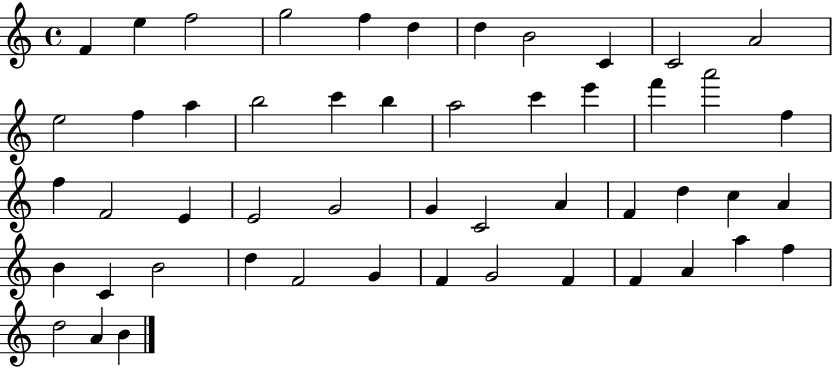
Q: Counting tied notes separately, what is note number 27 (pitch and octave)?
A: E4